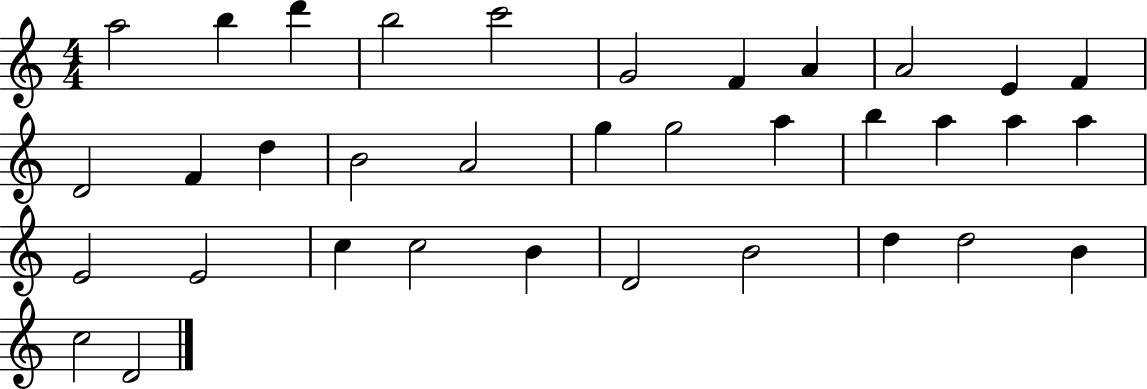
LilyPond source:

{
  \clef treble
  \numericTimeSignature
  \time 4/4
  \key c \major
  a''2 b''4 d'''4 | b''2 c'''2 | g'2 f'4 a'4 | a'2 e'4 f'4 | \break d'2 f'4 d''4 | b'2 a'2 | g''4 g''2 a''4 | b''4 a''4 a''4 a''4 | \break e'2 e'2 | c''4 c''2 b'4 | d'2 b'2 | d''4 d''2 b'4 | \break c''2 d'2 | \bar "|."
}